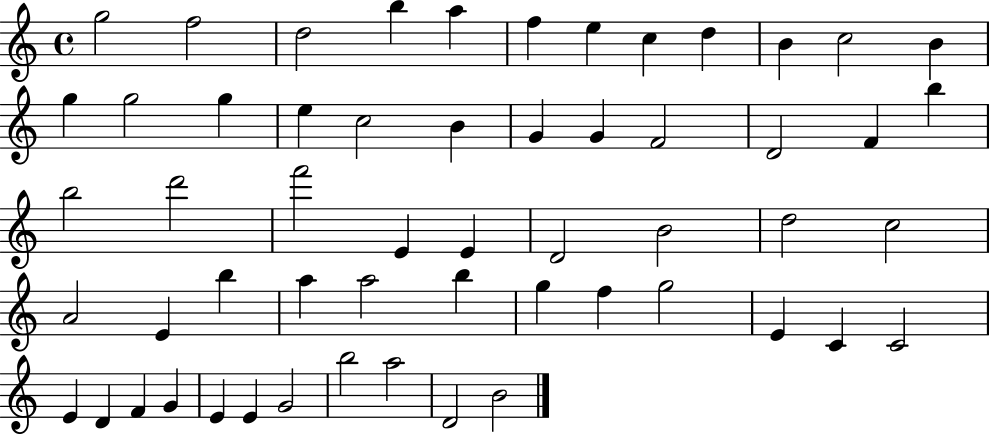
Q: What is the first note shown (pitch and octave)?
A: G5